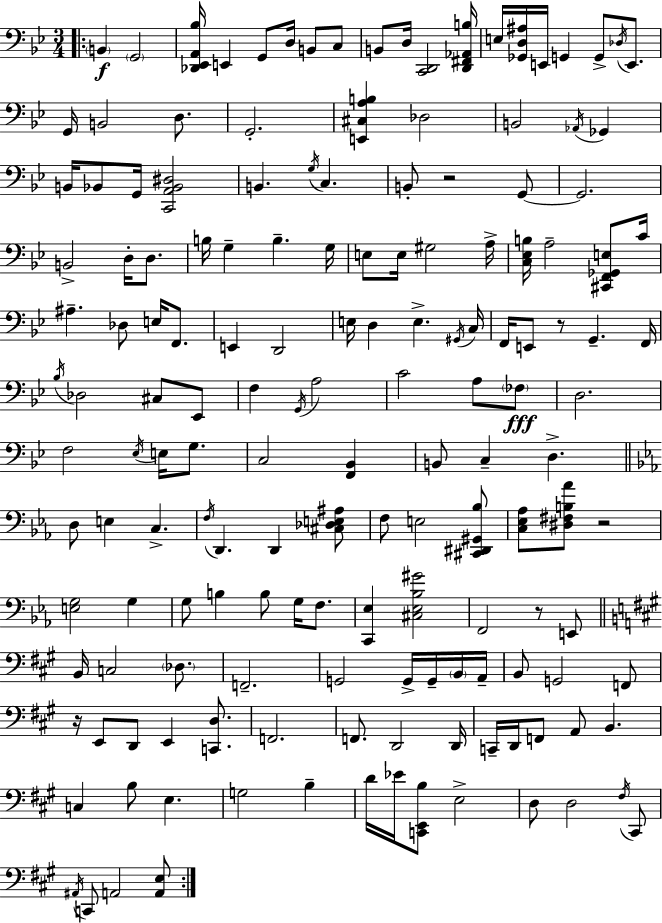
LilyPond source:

{
  \clef bass
  \numericTimeSignature
  \time 3/4
  \key g \minor
  \repeat volta 2 { \bar ".|:" \parenthesize b,4\f \parenthesize g,2 | <des, ees, a, bes>16 e,4 g,8 d16 b,8 c8 | b,8 d16 <c, d,>2 <d, fis, aes, b>16 | e16 <ges, d ais>16 e,16 g,4 g,8-> \acciaccatura { des16 } e,8. | \break g,16 b,2 d8. | g,2.-. | <e, cis a b>4 des2 | b,2 \acciaccatura { aes,16 } ges,4 | \break b,16 bes,8 g,16 <c, a, bes, dis>2 | b,4. \acciaccatura { g16 } c4. | b,8-. r2 g,8~ | g,2. | \break b,2-> d16-. d8. | b16 g4-- b4.-- g16 | e8 e16 gis2 a16-> | <c ees b>16 a2-- <cis, f, ges, e>8 c'16 | \break ais4.-- des8 e16 f,8. | e,4 d,2 | e16 d4 e4.-> \acciaccatura { gis,16 } c16 | f,16 e,8 r8 g,4.-- f,16 | \break \acciaccatura { bes16 } des2 cis8 ees,8 | f4 \acciaccatura { g,16 } a2 | c'2 a8 \parenthesize fes8\fff | d2. | \break f2 \acciaccatura { ees16 } e16 g8. | c2 <f, bes,>4 | b,8 c4-- d4.-> | \bar "||" \break \key ees \major d8 e4 c4.-> | \acciaccatura { f16 } d,4. d,4 <cis des e ais>8 | f8 e2 <cis, dis, gis, bes>8 | <c ees aes>8 <dis fis b aes'>8 r2 | \break <e g>2 g4 | g8 b4 b8 g16 f8. | <c, ees>4 <cis ees bes gis'>2 | f,2 r8 e,8 | \break \bar "||" \break \key a \major b,16 c2 \parenthesize des8. | f,2.-- | g,2 g,16-> g,16-- \parenthesize b,16 a,16-- | b,8 g,2 f,8 | \break r16 e,8 d,8 e,4 <c, d>8. | f,2. | f,8. d,2 d,16 | c,16-- d,16 f,8 a,8 b,4. | \break c4 b8 e4. | g2 b4-- | d'16 ees'16 <c, e, b>8 e2-> | d8 d2 \acciaccatura { fis16 } cis,8 | \break \acciaccatura { ais,16 } c,8 a,2 <a, e>8 | }
}